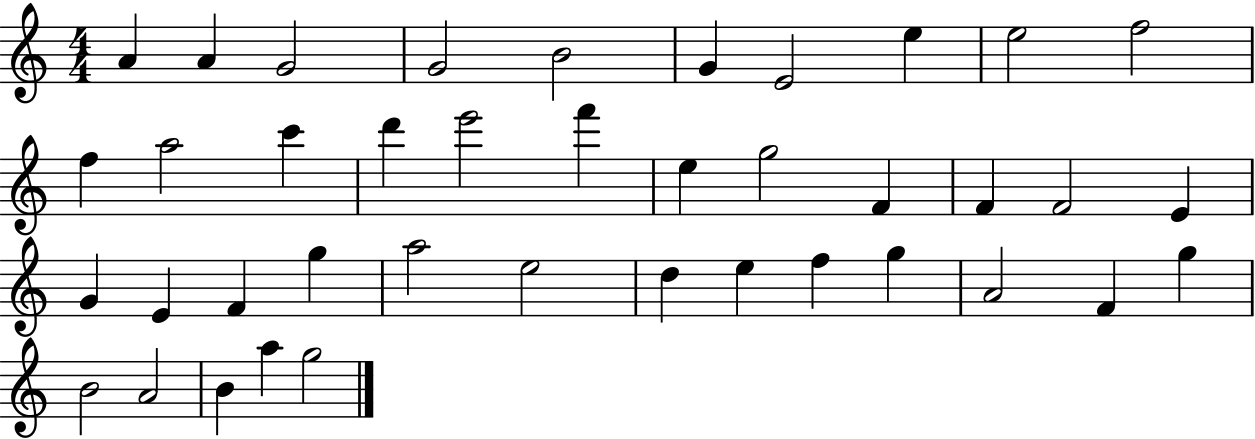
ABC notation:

X:1
T:
M:4/4
L:1/8
K:C
A2 A2 G4 | G4 B4 | G2 E4 e2 | e4 f4 |
f2 a4 c'2 | d'2 e'4 f'2 | e2 g4 F2 | F2 F4 E2 |
G2 E2 F2 g2 | a4 e4 | d2 e2 f2 g2 | A4 F2 g2 |
B4 A4 | B2 a2 g4 |]